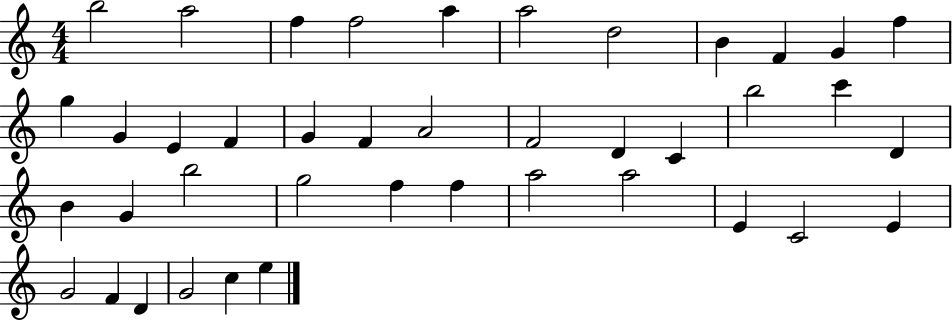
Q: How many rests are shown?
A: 0